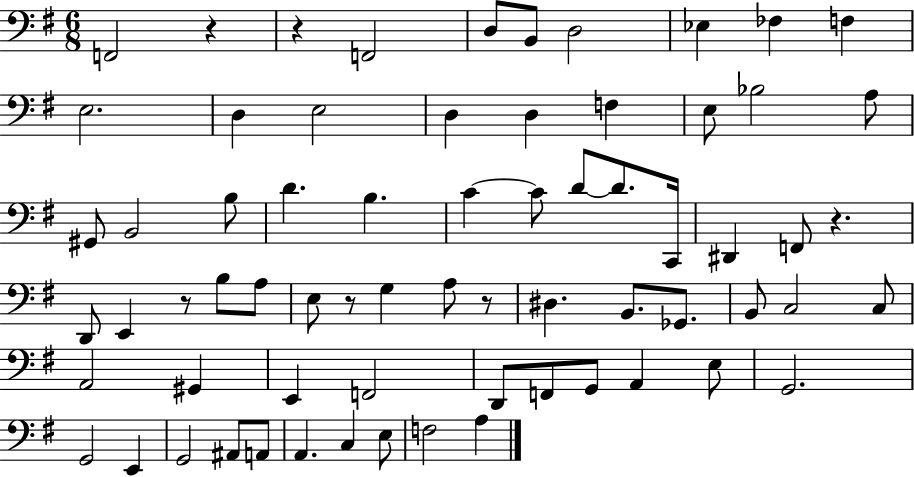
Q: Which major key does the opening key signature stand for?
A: G major